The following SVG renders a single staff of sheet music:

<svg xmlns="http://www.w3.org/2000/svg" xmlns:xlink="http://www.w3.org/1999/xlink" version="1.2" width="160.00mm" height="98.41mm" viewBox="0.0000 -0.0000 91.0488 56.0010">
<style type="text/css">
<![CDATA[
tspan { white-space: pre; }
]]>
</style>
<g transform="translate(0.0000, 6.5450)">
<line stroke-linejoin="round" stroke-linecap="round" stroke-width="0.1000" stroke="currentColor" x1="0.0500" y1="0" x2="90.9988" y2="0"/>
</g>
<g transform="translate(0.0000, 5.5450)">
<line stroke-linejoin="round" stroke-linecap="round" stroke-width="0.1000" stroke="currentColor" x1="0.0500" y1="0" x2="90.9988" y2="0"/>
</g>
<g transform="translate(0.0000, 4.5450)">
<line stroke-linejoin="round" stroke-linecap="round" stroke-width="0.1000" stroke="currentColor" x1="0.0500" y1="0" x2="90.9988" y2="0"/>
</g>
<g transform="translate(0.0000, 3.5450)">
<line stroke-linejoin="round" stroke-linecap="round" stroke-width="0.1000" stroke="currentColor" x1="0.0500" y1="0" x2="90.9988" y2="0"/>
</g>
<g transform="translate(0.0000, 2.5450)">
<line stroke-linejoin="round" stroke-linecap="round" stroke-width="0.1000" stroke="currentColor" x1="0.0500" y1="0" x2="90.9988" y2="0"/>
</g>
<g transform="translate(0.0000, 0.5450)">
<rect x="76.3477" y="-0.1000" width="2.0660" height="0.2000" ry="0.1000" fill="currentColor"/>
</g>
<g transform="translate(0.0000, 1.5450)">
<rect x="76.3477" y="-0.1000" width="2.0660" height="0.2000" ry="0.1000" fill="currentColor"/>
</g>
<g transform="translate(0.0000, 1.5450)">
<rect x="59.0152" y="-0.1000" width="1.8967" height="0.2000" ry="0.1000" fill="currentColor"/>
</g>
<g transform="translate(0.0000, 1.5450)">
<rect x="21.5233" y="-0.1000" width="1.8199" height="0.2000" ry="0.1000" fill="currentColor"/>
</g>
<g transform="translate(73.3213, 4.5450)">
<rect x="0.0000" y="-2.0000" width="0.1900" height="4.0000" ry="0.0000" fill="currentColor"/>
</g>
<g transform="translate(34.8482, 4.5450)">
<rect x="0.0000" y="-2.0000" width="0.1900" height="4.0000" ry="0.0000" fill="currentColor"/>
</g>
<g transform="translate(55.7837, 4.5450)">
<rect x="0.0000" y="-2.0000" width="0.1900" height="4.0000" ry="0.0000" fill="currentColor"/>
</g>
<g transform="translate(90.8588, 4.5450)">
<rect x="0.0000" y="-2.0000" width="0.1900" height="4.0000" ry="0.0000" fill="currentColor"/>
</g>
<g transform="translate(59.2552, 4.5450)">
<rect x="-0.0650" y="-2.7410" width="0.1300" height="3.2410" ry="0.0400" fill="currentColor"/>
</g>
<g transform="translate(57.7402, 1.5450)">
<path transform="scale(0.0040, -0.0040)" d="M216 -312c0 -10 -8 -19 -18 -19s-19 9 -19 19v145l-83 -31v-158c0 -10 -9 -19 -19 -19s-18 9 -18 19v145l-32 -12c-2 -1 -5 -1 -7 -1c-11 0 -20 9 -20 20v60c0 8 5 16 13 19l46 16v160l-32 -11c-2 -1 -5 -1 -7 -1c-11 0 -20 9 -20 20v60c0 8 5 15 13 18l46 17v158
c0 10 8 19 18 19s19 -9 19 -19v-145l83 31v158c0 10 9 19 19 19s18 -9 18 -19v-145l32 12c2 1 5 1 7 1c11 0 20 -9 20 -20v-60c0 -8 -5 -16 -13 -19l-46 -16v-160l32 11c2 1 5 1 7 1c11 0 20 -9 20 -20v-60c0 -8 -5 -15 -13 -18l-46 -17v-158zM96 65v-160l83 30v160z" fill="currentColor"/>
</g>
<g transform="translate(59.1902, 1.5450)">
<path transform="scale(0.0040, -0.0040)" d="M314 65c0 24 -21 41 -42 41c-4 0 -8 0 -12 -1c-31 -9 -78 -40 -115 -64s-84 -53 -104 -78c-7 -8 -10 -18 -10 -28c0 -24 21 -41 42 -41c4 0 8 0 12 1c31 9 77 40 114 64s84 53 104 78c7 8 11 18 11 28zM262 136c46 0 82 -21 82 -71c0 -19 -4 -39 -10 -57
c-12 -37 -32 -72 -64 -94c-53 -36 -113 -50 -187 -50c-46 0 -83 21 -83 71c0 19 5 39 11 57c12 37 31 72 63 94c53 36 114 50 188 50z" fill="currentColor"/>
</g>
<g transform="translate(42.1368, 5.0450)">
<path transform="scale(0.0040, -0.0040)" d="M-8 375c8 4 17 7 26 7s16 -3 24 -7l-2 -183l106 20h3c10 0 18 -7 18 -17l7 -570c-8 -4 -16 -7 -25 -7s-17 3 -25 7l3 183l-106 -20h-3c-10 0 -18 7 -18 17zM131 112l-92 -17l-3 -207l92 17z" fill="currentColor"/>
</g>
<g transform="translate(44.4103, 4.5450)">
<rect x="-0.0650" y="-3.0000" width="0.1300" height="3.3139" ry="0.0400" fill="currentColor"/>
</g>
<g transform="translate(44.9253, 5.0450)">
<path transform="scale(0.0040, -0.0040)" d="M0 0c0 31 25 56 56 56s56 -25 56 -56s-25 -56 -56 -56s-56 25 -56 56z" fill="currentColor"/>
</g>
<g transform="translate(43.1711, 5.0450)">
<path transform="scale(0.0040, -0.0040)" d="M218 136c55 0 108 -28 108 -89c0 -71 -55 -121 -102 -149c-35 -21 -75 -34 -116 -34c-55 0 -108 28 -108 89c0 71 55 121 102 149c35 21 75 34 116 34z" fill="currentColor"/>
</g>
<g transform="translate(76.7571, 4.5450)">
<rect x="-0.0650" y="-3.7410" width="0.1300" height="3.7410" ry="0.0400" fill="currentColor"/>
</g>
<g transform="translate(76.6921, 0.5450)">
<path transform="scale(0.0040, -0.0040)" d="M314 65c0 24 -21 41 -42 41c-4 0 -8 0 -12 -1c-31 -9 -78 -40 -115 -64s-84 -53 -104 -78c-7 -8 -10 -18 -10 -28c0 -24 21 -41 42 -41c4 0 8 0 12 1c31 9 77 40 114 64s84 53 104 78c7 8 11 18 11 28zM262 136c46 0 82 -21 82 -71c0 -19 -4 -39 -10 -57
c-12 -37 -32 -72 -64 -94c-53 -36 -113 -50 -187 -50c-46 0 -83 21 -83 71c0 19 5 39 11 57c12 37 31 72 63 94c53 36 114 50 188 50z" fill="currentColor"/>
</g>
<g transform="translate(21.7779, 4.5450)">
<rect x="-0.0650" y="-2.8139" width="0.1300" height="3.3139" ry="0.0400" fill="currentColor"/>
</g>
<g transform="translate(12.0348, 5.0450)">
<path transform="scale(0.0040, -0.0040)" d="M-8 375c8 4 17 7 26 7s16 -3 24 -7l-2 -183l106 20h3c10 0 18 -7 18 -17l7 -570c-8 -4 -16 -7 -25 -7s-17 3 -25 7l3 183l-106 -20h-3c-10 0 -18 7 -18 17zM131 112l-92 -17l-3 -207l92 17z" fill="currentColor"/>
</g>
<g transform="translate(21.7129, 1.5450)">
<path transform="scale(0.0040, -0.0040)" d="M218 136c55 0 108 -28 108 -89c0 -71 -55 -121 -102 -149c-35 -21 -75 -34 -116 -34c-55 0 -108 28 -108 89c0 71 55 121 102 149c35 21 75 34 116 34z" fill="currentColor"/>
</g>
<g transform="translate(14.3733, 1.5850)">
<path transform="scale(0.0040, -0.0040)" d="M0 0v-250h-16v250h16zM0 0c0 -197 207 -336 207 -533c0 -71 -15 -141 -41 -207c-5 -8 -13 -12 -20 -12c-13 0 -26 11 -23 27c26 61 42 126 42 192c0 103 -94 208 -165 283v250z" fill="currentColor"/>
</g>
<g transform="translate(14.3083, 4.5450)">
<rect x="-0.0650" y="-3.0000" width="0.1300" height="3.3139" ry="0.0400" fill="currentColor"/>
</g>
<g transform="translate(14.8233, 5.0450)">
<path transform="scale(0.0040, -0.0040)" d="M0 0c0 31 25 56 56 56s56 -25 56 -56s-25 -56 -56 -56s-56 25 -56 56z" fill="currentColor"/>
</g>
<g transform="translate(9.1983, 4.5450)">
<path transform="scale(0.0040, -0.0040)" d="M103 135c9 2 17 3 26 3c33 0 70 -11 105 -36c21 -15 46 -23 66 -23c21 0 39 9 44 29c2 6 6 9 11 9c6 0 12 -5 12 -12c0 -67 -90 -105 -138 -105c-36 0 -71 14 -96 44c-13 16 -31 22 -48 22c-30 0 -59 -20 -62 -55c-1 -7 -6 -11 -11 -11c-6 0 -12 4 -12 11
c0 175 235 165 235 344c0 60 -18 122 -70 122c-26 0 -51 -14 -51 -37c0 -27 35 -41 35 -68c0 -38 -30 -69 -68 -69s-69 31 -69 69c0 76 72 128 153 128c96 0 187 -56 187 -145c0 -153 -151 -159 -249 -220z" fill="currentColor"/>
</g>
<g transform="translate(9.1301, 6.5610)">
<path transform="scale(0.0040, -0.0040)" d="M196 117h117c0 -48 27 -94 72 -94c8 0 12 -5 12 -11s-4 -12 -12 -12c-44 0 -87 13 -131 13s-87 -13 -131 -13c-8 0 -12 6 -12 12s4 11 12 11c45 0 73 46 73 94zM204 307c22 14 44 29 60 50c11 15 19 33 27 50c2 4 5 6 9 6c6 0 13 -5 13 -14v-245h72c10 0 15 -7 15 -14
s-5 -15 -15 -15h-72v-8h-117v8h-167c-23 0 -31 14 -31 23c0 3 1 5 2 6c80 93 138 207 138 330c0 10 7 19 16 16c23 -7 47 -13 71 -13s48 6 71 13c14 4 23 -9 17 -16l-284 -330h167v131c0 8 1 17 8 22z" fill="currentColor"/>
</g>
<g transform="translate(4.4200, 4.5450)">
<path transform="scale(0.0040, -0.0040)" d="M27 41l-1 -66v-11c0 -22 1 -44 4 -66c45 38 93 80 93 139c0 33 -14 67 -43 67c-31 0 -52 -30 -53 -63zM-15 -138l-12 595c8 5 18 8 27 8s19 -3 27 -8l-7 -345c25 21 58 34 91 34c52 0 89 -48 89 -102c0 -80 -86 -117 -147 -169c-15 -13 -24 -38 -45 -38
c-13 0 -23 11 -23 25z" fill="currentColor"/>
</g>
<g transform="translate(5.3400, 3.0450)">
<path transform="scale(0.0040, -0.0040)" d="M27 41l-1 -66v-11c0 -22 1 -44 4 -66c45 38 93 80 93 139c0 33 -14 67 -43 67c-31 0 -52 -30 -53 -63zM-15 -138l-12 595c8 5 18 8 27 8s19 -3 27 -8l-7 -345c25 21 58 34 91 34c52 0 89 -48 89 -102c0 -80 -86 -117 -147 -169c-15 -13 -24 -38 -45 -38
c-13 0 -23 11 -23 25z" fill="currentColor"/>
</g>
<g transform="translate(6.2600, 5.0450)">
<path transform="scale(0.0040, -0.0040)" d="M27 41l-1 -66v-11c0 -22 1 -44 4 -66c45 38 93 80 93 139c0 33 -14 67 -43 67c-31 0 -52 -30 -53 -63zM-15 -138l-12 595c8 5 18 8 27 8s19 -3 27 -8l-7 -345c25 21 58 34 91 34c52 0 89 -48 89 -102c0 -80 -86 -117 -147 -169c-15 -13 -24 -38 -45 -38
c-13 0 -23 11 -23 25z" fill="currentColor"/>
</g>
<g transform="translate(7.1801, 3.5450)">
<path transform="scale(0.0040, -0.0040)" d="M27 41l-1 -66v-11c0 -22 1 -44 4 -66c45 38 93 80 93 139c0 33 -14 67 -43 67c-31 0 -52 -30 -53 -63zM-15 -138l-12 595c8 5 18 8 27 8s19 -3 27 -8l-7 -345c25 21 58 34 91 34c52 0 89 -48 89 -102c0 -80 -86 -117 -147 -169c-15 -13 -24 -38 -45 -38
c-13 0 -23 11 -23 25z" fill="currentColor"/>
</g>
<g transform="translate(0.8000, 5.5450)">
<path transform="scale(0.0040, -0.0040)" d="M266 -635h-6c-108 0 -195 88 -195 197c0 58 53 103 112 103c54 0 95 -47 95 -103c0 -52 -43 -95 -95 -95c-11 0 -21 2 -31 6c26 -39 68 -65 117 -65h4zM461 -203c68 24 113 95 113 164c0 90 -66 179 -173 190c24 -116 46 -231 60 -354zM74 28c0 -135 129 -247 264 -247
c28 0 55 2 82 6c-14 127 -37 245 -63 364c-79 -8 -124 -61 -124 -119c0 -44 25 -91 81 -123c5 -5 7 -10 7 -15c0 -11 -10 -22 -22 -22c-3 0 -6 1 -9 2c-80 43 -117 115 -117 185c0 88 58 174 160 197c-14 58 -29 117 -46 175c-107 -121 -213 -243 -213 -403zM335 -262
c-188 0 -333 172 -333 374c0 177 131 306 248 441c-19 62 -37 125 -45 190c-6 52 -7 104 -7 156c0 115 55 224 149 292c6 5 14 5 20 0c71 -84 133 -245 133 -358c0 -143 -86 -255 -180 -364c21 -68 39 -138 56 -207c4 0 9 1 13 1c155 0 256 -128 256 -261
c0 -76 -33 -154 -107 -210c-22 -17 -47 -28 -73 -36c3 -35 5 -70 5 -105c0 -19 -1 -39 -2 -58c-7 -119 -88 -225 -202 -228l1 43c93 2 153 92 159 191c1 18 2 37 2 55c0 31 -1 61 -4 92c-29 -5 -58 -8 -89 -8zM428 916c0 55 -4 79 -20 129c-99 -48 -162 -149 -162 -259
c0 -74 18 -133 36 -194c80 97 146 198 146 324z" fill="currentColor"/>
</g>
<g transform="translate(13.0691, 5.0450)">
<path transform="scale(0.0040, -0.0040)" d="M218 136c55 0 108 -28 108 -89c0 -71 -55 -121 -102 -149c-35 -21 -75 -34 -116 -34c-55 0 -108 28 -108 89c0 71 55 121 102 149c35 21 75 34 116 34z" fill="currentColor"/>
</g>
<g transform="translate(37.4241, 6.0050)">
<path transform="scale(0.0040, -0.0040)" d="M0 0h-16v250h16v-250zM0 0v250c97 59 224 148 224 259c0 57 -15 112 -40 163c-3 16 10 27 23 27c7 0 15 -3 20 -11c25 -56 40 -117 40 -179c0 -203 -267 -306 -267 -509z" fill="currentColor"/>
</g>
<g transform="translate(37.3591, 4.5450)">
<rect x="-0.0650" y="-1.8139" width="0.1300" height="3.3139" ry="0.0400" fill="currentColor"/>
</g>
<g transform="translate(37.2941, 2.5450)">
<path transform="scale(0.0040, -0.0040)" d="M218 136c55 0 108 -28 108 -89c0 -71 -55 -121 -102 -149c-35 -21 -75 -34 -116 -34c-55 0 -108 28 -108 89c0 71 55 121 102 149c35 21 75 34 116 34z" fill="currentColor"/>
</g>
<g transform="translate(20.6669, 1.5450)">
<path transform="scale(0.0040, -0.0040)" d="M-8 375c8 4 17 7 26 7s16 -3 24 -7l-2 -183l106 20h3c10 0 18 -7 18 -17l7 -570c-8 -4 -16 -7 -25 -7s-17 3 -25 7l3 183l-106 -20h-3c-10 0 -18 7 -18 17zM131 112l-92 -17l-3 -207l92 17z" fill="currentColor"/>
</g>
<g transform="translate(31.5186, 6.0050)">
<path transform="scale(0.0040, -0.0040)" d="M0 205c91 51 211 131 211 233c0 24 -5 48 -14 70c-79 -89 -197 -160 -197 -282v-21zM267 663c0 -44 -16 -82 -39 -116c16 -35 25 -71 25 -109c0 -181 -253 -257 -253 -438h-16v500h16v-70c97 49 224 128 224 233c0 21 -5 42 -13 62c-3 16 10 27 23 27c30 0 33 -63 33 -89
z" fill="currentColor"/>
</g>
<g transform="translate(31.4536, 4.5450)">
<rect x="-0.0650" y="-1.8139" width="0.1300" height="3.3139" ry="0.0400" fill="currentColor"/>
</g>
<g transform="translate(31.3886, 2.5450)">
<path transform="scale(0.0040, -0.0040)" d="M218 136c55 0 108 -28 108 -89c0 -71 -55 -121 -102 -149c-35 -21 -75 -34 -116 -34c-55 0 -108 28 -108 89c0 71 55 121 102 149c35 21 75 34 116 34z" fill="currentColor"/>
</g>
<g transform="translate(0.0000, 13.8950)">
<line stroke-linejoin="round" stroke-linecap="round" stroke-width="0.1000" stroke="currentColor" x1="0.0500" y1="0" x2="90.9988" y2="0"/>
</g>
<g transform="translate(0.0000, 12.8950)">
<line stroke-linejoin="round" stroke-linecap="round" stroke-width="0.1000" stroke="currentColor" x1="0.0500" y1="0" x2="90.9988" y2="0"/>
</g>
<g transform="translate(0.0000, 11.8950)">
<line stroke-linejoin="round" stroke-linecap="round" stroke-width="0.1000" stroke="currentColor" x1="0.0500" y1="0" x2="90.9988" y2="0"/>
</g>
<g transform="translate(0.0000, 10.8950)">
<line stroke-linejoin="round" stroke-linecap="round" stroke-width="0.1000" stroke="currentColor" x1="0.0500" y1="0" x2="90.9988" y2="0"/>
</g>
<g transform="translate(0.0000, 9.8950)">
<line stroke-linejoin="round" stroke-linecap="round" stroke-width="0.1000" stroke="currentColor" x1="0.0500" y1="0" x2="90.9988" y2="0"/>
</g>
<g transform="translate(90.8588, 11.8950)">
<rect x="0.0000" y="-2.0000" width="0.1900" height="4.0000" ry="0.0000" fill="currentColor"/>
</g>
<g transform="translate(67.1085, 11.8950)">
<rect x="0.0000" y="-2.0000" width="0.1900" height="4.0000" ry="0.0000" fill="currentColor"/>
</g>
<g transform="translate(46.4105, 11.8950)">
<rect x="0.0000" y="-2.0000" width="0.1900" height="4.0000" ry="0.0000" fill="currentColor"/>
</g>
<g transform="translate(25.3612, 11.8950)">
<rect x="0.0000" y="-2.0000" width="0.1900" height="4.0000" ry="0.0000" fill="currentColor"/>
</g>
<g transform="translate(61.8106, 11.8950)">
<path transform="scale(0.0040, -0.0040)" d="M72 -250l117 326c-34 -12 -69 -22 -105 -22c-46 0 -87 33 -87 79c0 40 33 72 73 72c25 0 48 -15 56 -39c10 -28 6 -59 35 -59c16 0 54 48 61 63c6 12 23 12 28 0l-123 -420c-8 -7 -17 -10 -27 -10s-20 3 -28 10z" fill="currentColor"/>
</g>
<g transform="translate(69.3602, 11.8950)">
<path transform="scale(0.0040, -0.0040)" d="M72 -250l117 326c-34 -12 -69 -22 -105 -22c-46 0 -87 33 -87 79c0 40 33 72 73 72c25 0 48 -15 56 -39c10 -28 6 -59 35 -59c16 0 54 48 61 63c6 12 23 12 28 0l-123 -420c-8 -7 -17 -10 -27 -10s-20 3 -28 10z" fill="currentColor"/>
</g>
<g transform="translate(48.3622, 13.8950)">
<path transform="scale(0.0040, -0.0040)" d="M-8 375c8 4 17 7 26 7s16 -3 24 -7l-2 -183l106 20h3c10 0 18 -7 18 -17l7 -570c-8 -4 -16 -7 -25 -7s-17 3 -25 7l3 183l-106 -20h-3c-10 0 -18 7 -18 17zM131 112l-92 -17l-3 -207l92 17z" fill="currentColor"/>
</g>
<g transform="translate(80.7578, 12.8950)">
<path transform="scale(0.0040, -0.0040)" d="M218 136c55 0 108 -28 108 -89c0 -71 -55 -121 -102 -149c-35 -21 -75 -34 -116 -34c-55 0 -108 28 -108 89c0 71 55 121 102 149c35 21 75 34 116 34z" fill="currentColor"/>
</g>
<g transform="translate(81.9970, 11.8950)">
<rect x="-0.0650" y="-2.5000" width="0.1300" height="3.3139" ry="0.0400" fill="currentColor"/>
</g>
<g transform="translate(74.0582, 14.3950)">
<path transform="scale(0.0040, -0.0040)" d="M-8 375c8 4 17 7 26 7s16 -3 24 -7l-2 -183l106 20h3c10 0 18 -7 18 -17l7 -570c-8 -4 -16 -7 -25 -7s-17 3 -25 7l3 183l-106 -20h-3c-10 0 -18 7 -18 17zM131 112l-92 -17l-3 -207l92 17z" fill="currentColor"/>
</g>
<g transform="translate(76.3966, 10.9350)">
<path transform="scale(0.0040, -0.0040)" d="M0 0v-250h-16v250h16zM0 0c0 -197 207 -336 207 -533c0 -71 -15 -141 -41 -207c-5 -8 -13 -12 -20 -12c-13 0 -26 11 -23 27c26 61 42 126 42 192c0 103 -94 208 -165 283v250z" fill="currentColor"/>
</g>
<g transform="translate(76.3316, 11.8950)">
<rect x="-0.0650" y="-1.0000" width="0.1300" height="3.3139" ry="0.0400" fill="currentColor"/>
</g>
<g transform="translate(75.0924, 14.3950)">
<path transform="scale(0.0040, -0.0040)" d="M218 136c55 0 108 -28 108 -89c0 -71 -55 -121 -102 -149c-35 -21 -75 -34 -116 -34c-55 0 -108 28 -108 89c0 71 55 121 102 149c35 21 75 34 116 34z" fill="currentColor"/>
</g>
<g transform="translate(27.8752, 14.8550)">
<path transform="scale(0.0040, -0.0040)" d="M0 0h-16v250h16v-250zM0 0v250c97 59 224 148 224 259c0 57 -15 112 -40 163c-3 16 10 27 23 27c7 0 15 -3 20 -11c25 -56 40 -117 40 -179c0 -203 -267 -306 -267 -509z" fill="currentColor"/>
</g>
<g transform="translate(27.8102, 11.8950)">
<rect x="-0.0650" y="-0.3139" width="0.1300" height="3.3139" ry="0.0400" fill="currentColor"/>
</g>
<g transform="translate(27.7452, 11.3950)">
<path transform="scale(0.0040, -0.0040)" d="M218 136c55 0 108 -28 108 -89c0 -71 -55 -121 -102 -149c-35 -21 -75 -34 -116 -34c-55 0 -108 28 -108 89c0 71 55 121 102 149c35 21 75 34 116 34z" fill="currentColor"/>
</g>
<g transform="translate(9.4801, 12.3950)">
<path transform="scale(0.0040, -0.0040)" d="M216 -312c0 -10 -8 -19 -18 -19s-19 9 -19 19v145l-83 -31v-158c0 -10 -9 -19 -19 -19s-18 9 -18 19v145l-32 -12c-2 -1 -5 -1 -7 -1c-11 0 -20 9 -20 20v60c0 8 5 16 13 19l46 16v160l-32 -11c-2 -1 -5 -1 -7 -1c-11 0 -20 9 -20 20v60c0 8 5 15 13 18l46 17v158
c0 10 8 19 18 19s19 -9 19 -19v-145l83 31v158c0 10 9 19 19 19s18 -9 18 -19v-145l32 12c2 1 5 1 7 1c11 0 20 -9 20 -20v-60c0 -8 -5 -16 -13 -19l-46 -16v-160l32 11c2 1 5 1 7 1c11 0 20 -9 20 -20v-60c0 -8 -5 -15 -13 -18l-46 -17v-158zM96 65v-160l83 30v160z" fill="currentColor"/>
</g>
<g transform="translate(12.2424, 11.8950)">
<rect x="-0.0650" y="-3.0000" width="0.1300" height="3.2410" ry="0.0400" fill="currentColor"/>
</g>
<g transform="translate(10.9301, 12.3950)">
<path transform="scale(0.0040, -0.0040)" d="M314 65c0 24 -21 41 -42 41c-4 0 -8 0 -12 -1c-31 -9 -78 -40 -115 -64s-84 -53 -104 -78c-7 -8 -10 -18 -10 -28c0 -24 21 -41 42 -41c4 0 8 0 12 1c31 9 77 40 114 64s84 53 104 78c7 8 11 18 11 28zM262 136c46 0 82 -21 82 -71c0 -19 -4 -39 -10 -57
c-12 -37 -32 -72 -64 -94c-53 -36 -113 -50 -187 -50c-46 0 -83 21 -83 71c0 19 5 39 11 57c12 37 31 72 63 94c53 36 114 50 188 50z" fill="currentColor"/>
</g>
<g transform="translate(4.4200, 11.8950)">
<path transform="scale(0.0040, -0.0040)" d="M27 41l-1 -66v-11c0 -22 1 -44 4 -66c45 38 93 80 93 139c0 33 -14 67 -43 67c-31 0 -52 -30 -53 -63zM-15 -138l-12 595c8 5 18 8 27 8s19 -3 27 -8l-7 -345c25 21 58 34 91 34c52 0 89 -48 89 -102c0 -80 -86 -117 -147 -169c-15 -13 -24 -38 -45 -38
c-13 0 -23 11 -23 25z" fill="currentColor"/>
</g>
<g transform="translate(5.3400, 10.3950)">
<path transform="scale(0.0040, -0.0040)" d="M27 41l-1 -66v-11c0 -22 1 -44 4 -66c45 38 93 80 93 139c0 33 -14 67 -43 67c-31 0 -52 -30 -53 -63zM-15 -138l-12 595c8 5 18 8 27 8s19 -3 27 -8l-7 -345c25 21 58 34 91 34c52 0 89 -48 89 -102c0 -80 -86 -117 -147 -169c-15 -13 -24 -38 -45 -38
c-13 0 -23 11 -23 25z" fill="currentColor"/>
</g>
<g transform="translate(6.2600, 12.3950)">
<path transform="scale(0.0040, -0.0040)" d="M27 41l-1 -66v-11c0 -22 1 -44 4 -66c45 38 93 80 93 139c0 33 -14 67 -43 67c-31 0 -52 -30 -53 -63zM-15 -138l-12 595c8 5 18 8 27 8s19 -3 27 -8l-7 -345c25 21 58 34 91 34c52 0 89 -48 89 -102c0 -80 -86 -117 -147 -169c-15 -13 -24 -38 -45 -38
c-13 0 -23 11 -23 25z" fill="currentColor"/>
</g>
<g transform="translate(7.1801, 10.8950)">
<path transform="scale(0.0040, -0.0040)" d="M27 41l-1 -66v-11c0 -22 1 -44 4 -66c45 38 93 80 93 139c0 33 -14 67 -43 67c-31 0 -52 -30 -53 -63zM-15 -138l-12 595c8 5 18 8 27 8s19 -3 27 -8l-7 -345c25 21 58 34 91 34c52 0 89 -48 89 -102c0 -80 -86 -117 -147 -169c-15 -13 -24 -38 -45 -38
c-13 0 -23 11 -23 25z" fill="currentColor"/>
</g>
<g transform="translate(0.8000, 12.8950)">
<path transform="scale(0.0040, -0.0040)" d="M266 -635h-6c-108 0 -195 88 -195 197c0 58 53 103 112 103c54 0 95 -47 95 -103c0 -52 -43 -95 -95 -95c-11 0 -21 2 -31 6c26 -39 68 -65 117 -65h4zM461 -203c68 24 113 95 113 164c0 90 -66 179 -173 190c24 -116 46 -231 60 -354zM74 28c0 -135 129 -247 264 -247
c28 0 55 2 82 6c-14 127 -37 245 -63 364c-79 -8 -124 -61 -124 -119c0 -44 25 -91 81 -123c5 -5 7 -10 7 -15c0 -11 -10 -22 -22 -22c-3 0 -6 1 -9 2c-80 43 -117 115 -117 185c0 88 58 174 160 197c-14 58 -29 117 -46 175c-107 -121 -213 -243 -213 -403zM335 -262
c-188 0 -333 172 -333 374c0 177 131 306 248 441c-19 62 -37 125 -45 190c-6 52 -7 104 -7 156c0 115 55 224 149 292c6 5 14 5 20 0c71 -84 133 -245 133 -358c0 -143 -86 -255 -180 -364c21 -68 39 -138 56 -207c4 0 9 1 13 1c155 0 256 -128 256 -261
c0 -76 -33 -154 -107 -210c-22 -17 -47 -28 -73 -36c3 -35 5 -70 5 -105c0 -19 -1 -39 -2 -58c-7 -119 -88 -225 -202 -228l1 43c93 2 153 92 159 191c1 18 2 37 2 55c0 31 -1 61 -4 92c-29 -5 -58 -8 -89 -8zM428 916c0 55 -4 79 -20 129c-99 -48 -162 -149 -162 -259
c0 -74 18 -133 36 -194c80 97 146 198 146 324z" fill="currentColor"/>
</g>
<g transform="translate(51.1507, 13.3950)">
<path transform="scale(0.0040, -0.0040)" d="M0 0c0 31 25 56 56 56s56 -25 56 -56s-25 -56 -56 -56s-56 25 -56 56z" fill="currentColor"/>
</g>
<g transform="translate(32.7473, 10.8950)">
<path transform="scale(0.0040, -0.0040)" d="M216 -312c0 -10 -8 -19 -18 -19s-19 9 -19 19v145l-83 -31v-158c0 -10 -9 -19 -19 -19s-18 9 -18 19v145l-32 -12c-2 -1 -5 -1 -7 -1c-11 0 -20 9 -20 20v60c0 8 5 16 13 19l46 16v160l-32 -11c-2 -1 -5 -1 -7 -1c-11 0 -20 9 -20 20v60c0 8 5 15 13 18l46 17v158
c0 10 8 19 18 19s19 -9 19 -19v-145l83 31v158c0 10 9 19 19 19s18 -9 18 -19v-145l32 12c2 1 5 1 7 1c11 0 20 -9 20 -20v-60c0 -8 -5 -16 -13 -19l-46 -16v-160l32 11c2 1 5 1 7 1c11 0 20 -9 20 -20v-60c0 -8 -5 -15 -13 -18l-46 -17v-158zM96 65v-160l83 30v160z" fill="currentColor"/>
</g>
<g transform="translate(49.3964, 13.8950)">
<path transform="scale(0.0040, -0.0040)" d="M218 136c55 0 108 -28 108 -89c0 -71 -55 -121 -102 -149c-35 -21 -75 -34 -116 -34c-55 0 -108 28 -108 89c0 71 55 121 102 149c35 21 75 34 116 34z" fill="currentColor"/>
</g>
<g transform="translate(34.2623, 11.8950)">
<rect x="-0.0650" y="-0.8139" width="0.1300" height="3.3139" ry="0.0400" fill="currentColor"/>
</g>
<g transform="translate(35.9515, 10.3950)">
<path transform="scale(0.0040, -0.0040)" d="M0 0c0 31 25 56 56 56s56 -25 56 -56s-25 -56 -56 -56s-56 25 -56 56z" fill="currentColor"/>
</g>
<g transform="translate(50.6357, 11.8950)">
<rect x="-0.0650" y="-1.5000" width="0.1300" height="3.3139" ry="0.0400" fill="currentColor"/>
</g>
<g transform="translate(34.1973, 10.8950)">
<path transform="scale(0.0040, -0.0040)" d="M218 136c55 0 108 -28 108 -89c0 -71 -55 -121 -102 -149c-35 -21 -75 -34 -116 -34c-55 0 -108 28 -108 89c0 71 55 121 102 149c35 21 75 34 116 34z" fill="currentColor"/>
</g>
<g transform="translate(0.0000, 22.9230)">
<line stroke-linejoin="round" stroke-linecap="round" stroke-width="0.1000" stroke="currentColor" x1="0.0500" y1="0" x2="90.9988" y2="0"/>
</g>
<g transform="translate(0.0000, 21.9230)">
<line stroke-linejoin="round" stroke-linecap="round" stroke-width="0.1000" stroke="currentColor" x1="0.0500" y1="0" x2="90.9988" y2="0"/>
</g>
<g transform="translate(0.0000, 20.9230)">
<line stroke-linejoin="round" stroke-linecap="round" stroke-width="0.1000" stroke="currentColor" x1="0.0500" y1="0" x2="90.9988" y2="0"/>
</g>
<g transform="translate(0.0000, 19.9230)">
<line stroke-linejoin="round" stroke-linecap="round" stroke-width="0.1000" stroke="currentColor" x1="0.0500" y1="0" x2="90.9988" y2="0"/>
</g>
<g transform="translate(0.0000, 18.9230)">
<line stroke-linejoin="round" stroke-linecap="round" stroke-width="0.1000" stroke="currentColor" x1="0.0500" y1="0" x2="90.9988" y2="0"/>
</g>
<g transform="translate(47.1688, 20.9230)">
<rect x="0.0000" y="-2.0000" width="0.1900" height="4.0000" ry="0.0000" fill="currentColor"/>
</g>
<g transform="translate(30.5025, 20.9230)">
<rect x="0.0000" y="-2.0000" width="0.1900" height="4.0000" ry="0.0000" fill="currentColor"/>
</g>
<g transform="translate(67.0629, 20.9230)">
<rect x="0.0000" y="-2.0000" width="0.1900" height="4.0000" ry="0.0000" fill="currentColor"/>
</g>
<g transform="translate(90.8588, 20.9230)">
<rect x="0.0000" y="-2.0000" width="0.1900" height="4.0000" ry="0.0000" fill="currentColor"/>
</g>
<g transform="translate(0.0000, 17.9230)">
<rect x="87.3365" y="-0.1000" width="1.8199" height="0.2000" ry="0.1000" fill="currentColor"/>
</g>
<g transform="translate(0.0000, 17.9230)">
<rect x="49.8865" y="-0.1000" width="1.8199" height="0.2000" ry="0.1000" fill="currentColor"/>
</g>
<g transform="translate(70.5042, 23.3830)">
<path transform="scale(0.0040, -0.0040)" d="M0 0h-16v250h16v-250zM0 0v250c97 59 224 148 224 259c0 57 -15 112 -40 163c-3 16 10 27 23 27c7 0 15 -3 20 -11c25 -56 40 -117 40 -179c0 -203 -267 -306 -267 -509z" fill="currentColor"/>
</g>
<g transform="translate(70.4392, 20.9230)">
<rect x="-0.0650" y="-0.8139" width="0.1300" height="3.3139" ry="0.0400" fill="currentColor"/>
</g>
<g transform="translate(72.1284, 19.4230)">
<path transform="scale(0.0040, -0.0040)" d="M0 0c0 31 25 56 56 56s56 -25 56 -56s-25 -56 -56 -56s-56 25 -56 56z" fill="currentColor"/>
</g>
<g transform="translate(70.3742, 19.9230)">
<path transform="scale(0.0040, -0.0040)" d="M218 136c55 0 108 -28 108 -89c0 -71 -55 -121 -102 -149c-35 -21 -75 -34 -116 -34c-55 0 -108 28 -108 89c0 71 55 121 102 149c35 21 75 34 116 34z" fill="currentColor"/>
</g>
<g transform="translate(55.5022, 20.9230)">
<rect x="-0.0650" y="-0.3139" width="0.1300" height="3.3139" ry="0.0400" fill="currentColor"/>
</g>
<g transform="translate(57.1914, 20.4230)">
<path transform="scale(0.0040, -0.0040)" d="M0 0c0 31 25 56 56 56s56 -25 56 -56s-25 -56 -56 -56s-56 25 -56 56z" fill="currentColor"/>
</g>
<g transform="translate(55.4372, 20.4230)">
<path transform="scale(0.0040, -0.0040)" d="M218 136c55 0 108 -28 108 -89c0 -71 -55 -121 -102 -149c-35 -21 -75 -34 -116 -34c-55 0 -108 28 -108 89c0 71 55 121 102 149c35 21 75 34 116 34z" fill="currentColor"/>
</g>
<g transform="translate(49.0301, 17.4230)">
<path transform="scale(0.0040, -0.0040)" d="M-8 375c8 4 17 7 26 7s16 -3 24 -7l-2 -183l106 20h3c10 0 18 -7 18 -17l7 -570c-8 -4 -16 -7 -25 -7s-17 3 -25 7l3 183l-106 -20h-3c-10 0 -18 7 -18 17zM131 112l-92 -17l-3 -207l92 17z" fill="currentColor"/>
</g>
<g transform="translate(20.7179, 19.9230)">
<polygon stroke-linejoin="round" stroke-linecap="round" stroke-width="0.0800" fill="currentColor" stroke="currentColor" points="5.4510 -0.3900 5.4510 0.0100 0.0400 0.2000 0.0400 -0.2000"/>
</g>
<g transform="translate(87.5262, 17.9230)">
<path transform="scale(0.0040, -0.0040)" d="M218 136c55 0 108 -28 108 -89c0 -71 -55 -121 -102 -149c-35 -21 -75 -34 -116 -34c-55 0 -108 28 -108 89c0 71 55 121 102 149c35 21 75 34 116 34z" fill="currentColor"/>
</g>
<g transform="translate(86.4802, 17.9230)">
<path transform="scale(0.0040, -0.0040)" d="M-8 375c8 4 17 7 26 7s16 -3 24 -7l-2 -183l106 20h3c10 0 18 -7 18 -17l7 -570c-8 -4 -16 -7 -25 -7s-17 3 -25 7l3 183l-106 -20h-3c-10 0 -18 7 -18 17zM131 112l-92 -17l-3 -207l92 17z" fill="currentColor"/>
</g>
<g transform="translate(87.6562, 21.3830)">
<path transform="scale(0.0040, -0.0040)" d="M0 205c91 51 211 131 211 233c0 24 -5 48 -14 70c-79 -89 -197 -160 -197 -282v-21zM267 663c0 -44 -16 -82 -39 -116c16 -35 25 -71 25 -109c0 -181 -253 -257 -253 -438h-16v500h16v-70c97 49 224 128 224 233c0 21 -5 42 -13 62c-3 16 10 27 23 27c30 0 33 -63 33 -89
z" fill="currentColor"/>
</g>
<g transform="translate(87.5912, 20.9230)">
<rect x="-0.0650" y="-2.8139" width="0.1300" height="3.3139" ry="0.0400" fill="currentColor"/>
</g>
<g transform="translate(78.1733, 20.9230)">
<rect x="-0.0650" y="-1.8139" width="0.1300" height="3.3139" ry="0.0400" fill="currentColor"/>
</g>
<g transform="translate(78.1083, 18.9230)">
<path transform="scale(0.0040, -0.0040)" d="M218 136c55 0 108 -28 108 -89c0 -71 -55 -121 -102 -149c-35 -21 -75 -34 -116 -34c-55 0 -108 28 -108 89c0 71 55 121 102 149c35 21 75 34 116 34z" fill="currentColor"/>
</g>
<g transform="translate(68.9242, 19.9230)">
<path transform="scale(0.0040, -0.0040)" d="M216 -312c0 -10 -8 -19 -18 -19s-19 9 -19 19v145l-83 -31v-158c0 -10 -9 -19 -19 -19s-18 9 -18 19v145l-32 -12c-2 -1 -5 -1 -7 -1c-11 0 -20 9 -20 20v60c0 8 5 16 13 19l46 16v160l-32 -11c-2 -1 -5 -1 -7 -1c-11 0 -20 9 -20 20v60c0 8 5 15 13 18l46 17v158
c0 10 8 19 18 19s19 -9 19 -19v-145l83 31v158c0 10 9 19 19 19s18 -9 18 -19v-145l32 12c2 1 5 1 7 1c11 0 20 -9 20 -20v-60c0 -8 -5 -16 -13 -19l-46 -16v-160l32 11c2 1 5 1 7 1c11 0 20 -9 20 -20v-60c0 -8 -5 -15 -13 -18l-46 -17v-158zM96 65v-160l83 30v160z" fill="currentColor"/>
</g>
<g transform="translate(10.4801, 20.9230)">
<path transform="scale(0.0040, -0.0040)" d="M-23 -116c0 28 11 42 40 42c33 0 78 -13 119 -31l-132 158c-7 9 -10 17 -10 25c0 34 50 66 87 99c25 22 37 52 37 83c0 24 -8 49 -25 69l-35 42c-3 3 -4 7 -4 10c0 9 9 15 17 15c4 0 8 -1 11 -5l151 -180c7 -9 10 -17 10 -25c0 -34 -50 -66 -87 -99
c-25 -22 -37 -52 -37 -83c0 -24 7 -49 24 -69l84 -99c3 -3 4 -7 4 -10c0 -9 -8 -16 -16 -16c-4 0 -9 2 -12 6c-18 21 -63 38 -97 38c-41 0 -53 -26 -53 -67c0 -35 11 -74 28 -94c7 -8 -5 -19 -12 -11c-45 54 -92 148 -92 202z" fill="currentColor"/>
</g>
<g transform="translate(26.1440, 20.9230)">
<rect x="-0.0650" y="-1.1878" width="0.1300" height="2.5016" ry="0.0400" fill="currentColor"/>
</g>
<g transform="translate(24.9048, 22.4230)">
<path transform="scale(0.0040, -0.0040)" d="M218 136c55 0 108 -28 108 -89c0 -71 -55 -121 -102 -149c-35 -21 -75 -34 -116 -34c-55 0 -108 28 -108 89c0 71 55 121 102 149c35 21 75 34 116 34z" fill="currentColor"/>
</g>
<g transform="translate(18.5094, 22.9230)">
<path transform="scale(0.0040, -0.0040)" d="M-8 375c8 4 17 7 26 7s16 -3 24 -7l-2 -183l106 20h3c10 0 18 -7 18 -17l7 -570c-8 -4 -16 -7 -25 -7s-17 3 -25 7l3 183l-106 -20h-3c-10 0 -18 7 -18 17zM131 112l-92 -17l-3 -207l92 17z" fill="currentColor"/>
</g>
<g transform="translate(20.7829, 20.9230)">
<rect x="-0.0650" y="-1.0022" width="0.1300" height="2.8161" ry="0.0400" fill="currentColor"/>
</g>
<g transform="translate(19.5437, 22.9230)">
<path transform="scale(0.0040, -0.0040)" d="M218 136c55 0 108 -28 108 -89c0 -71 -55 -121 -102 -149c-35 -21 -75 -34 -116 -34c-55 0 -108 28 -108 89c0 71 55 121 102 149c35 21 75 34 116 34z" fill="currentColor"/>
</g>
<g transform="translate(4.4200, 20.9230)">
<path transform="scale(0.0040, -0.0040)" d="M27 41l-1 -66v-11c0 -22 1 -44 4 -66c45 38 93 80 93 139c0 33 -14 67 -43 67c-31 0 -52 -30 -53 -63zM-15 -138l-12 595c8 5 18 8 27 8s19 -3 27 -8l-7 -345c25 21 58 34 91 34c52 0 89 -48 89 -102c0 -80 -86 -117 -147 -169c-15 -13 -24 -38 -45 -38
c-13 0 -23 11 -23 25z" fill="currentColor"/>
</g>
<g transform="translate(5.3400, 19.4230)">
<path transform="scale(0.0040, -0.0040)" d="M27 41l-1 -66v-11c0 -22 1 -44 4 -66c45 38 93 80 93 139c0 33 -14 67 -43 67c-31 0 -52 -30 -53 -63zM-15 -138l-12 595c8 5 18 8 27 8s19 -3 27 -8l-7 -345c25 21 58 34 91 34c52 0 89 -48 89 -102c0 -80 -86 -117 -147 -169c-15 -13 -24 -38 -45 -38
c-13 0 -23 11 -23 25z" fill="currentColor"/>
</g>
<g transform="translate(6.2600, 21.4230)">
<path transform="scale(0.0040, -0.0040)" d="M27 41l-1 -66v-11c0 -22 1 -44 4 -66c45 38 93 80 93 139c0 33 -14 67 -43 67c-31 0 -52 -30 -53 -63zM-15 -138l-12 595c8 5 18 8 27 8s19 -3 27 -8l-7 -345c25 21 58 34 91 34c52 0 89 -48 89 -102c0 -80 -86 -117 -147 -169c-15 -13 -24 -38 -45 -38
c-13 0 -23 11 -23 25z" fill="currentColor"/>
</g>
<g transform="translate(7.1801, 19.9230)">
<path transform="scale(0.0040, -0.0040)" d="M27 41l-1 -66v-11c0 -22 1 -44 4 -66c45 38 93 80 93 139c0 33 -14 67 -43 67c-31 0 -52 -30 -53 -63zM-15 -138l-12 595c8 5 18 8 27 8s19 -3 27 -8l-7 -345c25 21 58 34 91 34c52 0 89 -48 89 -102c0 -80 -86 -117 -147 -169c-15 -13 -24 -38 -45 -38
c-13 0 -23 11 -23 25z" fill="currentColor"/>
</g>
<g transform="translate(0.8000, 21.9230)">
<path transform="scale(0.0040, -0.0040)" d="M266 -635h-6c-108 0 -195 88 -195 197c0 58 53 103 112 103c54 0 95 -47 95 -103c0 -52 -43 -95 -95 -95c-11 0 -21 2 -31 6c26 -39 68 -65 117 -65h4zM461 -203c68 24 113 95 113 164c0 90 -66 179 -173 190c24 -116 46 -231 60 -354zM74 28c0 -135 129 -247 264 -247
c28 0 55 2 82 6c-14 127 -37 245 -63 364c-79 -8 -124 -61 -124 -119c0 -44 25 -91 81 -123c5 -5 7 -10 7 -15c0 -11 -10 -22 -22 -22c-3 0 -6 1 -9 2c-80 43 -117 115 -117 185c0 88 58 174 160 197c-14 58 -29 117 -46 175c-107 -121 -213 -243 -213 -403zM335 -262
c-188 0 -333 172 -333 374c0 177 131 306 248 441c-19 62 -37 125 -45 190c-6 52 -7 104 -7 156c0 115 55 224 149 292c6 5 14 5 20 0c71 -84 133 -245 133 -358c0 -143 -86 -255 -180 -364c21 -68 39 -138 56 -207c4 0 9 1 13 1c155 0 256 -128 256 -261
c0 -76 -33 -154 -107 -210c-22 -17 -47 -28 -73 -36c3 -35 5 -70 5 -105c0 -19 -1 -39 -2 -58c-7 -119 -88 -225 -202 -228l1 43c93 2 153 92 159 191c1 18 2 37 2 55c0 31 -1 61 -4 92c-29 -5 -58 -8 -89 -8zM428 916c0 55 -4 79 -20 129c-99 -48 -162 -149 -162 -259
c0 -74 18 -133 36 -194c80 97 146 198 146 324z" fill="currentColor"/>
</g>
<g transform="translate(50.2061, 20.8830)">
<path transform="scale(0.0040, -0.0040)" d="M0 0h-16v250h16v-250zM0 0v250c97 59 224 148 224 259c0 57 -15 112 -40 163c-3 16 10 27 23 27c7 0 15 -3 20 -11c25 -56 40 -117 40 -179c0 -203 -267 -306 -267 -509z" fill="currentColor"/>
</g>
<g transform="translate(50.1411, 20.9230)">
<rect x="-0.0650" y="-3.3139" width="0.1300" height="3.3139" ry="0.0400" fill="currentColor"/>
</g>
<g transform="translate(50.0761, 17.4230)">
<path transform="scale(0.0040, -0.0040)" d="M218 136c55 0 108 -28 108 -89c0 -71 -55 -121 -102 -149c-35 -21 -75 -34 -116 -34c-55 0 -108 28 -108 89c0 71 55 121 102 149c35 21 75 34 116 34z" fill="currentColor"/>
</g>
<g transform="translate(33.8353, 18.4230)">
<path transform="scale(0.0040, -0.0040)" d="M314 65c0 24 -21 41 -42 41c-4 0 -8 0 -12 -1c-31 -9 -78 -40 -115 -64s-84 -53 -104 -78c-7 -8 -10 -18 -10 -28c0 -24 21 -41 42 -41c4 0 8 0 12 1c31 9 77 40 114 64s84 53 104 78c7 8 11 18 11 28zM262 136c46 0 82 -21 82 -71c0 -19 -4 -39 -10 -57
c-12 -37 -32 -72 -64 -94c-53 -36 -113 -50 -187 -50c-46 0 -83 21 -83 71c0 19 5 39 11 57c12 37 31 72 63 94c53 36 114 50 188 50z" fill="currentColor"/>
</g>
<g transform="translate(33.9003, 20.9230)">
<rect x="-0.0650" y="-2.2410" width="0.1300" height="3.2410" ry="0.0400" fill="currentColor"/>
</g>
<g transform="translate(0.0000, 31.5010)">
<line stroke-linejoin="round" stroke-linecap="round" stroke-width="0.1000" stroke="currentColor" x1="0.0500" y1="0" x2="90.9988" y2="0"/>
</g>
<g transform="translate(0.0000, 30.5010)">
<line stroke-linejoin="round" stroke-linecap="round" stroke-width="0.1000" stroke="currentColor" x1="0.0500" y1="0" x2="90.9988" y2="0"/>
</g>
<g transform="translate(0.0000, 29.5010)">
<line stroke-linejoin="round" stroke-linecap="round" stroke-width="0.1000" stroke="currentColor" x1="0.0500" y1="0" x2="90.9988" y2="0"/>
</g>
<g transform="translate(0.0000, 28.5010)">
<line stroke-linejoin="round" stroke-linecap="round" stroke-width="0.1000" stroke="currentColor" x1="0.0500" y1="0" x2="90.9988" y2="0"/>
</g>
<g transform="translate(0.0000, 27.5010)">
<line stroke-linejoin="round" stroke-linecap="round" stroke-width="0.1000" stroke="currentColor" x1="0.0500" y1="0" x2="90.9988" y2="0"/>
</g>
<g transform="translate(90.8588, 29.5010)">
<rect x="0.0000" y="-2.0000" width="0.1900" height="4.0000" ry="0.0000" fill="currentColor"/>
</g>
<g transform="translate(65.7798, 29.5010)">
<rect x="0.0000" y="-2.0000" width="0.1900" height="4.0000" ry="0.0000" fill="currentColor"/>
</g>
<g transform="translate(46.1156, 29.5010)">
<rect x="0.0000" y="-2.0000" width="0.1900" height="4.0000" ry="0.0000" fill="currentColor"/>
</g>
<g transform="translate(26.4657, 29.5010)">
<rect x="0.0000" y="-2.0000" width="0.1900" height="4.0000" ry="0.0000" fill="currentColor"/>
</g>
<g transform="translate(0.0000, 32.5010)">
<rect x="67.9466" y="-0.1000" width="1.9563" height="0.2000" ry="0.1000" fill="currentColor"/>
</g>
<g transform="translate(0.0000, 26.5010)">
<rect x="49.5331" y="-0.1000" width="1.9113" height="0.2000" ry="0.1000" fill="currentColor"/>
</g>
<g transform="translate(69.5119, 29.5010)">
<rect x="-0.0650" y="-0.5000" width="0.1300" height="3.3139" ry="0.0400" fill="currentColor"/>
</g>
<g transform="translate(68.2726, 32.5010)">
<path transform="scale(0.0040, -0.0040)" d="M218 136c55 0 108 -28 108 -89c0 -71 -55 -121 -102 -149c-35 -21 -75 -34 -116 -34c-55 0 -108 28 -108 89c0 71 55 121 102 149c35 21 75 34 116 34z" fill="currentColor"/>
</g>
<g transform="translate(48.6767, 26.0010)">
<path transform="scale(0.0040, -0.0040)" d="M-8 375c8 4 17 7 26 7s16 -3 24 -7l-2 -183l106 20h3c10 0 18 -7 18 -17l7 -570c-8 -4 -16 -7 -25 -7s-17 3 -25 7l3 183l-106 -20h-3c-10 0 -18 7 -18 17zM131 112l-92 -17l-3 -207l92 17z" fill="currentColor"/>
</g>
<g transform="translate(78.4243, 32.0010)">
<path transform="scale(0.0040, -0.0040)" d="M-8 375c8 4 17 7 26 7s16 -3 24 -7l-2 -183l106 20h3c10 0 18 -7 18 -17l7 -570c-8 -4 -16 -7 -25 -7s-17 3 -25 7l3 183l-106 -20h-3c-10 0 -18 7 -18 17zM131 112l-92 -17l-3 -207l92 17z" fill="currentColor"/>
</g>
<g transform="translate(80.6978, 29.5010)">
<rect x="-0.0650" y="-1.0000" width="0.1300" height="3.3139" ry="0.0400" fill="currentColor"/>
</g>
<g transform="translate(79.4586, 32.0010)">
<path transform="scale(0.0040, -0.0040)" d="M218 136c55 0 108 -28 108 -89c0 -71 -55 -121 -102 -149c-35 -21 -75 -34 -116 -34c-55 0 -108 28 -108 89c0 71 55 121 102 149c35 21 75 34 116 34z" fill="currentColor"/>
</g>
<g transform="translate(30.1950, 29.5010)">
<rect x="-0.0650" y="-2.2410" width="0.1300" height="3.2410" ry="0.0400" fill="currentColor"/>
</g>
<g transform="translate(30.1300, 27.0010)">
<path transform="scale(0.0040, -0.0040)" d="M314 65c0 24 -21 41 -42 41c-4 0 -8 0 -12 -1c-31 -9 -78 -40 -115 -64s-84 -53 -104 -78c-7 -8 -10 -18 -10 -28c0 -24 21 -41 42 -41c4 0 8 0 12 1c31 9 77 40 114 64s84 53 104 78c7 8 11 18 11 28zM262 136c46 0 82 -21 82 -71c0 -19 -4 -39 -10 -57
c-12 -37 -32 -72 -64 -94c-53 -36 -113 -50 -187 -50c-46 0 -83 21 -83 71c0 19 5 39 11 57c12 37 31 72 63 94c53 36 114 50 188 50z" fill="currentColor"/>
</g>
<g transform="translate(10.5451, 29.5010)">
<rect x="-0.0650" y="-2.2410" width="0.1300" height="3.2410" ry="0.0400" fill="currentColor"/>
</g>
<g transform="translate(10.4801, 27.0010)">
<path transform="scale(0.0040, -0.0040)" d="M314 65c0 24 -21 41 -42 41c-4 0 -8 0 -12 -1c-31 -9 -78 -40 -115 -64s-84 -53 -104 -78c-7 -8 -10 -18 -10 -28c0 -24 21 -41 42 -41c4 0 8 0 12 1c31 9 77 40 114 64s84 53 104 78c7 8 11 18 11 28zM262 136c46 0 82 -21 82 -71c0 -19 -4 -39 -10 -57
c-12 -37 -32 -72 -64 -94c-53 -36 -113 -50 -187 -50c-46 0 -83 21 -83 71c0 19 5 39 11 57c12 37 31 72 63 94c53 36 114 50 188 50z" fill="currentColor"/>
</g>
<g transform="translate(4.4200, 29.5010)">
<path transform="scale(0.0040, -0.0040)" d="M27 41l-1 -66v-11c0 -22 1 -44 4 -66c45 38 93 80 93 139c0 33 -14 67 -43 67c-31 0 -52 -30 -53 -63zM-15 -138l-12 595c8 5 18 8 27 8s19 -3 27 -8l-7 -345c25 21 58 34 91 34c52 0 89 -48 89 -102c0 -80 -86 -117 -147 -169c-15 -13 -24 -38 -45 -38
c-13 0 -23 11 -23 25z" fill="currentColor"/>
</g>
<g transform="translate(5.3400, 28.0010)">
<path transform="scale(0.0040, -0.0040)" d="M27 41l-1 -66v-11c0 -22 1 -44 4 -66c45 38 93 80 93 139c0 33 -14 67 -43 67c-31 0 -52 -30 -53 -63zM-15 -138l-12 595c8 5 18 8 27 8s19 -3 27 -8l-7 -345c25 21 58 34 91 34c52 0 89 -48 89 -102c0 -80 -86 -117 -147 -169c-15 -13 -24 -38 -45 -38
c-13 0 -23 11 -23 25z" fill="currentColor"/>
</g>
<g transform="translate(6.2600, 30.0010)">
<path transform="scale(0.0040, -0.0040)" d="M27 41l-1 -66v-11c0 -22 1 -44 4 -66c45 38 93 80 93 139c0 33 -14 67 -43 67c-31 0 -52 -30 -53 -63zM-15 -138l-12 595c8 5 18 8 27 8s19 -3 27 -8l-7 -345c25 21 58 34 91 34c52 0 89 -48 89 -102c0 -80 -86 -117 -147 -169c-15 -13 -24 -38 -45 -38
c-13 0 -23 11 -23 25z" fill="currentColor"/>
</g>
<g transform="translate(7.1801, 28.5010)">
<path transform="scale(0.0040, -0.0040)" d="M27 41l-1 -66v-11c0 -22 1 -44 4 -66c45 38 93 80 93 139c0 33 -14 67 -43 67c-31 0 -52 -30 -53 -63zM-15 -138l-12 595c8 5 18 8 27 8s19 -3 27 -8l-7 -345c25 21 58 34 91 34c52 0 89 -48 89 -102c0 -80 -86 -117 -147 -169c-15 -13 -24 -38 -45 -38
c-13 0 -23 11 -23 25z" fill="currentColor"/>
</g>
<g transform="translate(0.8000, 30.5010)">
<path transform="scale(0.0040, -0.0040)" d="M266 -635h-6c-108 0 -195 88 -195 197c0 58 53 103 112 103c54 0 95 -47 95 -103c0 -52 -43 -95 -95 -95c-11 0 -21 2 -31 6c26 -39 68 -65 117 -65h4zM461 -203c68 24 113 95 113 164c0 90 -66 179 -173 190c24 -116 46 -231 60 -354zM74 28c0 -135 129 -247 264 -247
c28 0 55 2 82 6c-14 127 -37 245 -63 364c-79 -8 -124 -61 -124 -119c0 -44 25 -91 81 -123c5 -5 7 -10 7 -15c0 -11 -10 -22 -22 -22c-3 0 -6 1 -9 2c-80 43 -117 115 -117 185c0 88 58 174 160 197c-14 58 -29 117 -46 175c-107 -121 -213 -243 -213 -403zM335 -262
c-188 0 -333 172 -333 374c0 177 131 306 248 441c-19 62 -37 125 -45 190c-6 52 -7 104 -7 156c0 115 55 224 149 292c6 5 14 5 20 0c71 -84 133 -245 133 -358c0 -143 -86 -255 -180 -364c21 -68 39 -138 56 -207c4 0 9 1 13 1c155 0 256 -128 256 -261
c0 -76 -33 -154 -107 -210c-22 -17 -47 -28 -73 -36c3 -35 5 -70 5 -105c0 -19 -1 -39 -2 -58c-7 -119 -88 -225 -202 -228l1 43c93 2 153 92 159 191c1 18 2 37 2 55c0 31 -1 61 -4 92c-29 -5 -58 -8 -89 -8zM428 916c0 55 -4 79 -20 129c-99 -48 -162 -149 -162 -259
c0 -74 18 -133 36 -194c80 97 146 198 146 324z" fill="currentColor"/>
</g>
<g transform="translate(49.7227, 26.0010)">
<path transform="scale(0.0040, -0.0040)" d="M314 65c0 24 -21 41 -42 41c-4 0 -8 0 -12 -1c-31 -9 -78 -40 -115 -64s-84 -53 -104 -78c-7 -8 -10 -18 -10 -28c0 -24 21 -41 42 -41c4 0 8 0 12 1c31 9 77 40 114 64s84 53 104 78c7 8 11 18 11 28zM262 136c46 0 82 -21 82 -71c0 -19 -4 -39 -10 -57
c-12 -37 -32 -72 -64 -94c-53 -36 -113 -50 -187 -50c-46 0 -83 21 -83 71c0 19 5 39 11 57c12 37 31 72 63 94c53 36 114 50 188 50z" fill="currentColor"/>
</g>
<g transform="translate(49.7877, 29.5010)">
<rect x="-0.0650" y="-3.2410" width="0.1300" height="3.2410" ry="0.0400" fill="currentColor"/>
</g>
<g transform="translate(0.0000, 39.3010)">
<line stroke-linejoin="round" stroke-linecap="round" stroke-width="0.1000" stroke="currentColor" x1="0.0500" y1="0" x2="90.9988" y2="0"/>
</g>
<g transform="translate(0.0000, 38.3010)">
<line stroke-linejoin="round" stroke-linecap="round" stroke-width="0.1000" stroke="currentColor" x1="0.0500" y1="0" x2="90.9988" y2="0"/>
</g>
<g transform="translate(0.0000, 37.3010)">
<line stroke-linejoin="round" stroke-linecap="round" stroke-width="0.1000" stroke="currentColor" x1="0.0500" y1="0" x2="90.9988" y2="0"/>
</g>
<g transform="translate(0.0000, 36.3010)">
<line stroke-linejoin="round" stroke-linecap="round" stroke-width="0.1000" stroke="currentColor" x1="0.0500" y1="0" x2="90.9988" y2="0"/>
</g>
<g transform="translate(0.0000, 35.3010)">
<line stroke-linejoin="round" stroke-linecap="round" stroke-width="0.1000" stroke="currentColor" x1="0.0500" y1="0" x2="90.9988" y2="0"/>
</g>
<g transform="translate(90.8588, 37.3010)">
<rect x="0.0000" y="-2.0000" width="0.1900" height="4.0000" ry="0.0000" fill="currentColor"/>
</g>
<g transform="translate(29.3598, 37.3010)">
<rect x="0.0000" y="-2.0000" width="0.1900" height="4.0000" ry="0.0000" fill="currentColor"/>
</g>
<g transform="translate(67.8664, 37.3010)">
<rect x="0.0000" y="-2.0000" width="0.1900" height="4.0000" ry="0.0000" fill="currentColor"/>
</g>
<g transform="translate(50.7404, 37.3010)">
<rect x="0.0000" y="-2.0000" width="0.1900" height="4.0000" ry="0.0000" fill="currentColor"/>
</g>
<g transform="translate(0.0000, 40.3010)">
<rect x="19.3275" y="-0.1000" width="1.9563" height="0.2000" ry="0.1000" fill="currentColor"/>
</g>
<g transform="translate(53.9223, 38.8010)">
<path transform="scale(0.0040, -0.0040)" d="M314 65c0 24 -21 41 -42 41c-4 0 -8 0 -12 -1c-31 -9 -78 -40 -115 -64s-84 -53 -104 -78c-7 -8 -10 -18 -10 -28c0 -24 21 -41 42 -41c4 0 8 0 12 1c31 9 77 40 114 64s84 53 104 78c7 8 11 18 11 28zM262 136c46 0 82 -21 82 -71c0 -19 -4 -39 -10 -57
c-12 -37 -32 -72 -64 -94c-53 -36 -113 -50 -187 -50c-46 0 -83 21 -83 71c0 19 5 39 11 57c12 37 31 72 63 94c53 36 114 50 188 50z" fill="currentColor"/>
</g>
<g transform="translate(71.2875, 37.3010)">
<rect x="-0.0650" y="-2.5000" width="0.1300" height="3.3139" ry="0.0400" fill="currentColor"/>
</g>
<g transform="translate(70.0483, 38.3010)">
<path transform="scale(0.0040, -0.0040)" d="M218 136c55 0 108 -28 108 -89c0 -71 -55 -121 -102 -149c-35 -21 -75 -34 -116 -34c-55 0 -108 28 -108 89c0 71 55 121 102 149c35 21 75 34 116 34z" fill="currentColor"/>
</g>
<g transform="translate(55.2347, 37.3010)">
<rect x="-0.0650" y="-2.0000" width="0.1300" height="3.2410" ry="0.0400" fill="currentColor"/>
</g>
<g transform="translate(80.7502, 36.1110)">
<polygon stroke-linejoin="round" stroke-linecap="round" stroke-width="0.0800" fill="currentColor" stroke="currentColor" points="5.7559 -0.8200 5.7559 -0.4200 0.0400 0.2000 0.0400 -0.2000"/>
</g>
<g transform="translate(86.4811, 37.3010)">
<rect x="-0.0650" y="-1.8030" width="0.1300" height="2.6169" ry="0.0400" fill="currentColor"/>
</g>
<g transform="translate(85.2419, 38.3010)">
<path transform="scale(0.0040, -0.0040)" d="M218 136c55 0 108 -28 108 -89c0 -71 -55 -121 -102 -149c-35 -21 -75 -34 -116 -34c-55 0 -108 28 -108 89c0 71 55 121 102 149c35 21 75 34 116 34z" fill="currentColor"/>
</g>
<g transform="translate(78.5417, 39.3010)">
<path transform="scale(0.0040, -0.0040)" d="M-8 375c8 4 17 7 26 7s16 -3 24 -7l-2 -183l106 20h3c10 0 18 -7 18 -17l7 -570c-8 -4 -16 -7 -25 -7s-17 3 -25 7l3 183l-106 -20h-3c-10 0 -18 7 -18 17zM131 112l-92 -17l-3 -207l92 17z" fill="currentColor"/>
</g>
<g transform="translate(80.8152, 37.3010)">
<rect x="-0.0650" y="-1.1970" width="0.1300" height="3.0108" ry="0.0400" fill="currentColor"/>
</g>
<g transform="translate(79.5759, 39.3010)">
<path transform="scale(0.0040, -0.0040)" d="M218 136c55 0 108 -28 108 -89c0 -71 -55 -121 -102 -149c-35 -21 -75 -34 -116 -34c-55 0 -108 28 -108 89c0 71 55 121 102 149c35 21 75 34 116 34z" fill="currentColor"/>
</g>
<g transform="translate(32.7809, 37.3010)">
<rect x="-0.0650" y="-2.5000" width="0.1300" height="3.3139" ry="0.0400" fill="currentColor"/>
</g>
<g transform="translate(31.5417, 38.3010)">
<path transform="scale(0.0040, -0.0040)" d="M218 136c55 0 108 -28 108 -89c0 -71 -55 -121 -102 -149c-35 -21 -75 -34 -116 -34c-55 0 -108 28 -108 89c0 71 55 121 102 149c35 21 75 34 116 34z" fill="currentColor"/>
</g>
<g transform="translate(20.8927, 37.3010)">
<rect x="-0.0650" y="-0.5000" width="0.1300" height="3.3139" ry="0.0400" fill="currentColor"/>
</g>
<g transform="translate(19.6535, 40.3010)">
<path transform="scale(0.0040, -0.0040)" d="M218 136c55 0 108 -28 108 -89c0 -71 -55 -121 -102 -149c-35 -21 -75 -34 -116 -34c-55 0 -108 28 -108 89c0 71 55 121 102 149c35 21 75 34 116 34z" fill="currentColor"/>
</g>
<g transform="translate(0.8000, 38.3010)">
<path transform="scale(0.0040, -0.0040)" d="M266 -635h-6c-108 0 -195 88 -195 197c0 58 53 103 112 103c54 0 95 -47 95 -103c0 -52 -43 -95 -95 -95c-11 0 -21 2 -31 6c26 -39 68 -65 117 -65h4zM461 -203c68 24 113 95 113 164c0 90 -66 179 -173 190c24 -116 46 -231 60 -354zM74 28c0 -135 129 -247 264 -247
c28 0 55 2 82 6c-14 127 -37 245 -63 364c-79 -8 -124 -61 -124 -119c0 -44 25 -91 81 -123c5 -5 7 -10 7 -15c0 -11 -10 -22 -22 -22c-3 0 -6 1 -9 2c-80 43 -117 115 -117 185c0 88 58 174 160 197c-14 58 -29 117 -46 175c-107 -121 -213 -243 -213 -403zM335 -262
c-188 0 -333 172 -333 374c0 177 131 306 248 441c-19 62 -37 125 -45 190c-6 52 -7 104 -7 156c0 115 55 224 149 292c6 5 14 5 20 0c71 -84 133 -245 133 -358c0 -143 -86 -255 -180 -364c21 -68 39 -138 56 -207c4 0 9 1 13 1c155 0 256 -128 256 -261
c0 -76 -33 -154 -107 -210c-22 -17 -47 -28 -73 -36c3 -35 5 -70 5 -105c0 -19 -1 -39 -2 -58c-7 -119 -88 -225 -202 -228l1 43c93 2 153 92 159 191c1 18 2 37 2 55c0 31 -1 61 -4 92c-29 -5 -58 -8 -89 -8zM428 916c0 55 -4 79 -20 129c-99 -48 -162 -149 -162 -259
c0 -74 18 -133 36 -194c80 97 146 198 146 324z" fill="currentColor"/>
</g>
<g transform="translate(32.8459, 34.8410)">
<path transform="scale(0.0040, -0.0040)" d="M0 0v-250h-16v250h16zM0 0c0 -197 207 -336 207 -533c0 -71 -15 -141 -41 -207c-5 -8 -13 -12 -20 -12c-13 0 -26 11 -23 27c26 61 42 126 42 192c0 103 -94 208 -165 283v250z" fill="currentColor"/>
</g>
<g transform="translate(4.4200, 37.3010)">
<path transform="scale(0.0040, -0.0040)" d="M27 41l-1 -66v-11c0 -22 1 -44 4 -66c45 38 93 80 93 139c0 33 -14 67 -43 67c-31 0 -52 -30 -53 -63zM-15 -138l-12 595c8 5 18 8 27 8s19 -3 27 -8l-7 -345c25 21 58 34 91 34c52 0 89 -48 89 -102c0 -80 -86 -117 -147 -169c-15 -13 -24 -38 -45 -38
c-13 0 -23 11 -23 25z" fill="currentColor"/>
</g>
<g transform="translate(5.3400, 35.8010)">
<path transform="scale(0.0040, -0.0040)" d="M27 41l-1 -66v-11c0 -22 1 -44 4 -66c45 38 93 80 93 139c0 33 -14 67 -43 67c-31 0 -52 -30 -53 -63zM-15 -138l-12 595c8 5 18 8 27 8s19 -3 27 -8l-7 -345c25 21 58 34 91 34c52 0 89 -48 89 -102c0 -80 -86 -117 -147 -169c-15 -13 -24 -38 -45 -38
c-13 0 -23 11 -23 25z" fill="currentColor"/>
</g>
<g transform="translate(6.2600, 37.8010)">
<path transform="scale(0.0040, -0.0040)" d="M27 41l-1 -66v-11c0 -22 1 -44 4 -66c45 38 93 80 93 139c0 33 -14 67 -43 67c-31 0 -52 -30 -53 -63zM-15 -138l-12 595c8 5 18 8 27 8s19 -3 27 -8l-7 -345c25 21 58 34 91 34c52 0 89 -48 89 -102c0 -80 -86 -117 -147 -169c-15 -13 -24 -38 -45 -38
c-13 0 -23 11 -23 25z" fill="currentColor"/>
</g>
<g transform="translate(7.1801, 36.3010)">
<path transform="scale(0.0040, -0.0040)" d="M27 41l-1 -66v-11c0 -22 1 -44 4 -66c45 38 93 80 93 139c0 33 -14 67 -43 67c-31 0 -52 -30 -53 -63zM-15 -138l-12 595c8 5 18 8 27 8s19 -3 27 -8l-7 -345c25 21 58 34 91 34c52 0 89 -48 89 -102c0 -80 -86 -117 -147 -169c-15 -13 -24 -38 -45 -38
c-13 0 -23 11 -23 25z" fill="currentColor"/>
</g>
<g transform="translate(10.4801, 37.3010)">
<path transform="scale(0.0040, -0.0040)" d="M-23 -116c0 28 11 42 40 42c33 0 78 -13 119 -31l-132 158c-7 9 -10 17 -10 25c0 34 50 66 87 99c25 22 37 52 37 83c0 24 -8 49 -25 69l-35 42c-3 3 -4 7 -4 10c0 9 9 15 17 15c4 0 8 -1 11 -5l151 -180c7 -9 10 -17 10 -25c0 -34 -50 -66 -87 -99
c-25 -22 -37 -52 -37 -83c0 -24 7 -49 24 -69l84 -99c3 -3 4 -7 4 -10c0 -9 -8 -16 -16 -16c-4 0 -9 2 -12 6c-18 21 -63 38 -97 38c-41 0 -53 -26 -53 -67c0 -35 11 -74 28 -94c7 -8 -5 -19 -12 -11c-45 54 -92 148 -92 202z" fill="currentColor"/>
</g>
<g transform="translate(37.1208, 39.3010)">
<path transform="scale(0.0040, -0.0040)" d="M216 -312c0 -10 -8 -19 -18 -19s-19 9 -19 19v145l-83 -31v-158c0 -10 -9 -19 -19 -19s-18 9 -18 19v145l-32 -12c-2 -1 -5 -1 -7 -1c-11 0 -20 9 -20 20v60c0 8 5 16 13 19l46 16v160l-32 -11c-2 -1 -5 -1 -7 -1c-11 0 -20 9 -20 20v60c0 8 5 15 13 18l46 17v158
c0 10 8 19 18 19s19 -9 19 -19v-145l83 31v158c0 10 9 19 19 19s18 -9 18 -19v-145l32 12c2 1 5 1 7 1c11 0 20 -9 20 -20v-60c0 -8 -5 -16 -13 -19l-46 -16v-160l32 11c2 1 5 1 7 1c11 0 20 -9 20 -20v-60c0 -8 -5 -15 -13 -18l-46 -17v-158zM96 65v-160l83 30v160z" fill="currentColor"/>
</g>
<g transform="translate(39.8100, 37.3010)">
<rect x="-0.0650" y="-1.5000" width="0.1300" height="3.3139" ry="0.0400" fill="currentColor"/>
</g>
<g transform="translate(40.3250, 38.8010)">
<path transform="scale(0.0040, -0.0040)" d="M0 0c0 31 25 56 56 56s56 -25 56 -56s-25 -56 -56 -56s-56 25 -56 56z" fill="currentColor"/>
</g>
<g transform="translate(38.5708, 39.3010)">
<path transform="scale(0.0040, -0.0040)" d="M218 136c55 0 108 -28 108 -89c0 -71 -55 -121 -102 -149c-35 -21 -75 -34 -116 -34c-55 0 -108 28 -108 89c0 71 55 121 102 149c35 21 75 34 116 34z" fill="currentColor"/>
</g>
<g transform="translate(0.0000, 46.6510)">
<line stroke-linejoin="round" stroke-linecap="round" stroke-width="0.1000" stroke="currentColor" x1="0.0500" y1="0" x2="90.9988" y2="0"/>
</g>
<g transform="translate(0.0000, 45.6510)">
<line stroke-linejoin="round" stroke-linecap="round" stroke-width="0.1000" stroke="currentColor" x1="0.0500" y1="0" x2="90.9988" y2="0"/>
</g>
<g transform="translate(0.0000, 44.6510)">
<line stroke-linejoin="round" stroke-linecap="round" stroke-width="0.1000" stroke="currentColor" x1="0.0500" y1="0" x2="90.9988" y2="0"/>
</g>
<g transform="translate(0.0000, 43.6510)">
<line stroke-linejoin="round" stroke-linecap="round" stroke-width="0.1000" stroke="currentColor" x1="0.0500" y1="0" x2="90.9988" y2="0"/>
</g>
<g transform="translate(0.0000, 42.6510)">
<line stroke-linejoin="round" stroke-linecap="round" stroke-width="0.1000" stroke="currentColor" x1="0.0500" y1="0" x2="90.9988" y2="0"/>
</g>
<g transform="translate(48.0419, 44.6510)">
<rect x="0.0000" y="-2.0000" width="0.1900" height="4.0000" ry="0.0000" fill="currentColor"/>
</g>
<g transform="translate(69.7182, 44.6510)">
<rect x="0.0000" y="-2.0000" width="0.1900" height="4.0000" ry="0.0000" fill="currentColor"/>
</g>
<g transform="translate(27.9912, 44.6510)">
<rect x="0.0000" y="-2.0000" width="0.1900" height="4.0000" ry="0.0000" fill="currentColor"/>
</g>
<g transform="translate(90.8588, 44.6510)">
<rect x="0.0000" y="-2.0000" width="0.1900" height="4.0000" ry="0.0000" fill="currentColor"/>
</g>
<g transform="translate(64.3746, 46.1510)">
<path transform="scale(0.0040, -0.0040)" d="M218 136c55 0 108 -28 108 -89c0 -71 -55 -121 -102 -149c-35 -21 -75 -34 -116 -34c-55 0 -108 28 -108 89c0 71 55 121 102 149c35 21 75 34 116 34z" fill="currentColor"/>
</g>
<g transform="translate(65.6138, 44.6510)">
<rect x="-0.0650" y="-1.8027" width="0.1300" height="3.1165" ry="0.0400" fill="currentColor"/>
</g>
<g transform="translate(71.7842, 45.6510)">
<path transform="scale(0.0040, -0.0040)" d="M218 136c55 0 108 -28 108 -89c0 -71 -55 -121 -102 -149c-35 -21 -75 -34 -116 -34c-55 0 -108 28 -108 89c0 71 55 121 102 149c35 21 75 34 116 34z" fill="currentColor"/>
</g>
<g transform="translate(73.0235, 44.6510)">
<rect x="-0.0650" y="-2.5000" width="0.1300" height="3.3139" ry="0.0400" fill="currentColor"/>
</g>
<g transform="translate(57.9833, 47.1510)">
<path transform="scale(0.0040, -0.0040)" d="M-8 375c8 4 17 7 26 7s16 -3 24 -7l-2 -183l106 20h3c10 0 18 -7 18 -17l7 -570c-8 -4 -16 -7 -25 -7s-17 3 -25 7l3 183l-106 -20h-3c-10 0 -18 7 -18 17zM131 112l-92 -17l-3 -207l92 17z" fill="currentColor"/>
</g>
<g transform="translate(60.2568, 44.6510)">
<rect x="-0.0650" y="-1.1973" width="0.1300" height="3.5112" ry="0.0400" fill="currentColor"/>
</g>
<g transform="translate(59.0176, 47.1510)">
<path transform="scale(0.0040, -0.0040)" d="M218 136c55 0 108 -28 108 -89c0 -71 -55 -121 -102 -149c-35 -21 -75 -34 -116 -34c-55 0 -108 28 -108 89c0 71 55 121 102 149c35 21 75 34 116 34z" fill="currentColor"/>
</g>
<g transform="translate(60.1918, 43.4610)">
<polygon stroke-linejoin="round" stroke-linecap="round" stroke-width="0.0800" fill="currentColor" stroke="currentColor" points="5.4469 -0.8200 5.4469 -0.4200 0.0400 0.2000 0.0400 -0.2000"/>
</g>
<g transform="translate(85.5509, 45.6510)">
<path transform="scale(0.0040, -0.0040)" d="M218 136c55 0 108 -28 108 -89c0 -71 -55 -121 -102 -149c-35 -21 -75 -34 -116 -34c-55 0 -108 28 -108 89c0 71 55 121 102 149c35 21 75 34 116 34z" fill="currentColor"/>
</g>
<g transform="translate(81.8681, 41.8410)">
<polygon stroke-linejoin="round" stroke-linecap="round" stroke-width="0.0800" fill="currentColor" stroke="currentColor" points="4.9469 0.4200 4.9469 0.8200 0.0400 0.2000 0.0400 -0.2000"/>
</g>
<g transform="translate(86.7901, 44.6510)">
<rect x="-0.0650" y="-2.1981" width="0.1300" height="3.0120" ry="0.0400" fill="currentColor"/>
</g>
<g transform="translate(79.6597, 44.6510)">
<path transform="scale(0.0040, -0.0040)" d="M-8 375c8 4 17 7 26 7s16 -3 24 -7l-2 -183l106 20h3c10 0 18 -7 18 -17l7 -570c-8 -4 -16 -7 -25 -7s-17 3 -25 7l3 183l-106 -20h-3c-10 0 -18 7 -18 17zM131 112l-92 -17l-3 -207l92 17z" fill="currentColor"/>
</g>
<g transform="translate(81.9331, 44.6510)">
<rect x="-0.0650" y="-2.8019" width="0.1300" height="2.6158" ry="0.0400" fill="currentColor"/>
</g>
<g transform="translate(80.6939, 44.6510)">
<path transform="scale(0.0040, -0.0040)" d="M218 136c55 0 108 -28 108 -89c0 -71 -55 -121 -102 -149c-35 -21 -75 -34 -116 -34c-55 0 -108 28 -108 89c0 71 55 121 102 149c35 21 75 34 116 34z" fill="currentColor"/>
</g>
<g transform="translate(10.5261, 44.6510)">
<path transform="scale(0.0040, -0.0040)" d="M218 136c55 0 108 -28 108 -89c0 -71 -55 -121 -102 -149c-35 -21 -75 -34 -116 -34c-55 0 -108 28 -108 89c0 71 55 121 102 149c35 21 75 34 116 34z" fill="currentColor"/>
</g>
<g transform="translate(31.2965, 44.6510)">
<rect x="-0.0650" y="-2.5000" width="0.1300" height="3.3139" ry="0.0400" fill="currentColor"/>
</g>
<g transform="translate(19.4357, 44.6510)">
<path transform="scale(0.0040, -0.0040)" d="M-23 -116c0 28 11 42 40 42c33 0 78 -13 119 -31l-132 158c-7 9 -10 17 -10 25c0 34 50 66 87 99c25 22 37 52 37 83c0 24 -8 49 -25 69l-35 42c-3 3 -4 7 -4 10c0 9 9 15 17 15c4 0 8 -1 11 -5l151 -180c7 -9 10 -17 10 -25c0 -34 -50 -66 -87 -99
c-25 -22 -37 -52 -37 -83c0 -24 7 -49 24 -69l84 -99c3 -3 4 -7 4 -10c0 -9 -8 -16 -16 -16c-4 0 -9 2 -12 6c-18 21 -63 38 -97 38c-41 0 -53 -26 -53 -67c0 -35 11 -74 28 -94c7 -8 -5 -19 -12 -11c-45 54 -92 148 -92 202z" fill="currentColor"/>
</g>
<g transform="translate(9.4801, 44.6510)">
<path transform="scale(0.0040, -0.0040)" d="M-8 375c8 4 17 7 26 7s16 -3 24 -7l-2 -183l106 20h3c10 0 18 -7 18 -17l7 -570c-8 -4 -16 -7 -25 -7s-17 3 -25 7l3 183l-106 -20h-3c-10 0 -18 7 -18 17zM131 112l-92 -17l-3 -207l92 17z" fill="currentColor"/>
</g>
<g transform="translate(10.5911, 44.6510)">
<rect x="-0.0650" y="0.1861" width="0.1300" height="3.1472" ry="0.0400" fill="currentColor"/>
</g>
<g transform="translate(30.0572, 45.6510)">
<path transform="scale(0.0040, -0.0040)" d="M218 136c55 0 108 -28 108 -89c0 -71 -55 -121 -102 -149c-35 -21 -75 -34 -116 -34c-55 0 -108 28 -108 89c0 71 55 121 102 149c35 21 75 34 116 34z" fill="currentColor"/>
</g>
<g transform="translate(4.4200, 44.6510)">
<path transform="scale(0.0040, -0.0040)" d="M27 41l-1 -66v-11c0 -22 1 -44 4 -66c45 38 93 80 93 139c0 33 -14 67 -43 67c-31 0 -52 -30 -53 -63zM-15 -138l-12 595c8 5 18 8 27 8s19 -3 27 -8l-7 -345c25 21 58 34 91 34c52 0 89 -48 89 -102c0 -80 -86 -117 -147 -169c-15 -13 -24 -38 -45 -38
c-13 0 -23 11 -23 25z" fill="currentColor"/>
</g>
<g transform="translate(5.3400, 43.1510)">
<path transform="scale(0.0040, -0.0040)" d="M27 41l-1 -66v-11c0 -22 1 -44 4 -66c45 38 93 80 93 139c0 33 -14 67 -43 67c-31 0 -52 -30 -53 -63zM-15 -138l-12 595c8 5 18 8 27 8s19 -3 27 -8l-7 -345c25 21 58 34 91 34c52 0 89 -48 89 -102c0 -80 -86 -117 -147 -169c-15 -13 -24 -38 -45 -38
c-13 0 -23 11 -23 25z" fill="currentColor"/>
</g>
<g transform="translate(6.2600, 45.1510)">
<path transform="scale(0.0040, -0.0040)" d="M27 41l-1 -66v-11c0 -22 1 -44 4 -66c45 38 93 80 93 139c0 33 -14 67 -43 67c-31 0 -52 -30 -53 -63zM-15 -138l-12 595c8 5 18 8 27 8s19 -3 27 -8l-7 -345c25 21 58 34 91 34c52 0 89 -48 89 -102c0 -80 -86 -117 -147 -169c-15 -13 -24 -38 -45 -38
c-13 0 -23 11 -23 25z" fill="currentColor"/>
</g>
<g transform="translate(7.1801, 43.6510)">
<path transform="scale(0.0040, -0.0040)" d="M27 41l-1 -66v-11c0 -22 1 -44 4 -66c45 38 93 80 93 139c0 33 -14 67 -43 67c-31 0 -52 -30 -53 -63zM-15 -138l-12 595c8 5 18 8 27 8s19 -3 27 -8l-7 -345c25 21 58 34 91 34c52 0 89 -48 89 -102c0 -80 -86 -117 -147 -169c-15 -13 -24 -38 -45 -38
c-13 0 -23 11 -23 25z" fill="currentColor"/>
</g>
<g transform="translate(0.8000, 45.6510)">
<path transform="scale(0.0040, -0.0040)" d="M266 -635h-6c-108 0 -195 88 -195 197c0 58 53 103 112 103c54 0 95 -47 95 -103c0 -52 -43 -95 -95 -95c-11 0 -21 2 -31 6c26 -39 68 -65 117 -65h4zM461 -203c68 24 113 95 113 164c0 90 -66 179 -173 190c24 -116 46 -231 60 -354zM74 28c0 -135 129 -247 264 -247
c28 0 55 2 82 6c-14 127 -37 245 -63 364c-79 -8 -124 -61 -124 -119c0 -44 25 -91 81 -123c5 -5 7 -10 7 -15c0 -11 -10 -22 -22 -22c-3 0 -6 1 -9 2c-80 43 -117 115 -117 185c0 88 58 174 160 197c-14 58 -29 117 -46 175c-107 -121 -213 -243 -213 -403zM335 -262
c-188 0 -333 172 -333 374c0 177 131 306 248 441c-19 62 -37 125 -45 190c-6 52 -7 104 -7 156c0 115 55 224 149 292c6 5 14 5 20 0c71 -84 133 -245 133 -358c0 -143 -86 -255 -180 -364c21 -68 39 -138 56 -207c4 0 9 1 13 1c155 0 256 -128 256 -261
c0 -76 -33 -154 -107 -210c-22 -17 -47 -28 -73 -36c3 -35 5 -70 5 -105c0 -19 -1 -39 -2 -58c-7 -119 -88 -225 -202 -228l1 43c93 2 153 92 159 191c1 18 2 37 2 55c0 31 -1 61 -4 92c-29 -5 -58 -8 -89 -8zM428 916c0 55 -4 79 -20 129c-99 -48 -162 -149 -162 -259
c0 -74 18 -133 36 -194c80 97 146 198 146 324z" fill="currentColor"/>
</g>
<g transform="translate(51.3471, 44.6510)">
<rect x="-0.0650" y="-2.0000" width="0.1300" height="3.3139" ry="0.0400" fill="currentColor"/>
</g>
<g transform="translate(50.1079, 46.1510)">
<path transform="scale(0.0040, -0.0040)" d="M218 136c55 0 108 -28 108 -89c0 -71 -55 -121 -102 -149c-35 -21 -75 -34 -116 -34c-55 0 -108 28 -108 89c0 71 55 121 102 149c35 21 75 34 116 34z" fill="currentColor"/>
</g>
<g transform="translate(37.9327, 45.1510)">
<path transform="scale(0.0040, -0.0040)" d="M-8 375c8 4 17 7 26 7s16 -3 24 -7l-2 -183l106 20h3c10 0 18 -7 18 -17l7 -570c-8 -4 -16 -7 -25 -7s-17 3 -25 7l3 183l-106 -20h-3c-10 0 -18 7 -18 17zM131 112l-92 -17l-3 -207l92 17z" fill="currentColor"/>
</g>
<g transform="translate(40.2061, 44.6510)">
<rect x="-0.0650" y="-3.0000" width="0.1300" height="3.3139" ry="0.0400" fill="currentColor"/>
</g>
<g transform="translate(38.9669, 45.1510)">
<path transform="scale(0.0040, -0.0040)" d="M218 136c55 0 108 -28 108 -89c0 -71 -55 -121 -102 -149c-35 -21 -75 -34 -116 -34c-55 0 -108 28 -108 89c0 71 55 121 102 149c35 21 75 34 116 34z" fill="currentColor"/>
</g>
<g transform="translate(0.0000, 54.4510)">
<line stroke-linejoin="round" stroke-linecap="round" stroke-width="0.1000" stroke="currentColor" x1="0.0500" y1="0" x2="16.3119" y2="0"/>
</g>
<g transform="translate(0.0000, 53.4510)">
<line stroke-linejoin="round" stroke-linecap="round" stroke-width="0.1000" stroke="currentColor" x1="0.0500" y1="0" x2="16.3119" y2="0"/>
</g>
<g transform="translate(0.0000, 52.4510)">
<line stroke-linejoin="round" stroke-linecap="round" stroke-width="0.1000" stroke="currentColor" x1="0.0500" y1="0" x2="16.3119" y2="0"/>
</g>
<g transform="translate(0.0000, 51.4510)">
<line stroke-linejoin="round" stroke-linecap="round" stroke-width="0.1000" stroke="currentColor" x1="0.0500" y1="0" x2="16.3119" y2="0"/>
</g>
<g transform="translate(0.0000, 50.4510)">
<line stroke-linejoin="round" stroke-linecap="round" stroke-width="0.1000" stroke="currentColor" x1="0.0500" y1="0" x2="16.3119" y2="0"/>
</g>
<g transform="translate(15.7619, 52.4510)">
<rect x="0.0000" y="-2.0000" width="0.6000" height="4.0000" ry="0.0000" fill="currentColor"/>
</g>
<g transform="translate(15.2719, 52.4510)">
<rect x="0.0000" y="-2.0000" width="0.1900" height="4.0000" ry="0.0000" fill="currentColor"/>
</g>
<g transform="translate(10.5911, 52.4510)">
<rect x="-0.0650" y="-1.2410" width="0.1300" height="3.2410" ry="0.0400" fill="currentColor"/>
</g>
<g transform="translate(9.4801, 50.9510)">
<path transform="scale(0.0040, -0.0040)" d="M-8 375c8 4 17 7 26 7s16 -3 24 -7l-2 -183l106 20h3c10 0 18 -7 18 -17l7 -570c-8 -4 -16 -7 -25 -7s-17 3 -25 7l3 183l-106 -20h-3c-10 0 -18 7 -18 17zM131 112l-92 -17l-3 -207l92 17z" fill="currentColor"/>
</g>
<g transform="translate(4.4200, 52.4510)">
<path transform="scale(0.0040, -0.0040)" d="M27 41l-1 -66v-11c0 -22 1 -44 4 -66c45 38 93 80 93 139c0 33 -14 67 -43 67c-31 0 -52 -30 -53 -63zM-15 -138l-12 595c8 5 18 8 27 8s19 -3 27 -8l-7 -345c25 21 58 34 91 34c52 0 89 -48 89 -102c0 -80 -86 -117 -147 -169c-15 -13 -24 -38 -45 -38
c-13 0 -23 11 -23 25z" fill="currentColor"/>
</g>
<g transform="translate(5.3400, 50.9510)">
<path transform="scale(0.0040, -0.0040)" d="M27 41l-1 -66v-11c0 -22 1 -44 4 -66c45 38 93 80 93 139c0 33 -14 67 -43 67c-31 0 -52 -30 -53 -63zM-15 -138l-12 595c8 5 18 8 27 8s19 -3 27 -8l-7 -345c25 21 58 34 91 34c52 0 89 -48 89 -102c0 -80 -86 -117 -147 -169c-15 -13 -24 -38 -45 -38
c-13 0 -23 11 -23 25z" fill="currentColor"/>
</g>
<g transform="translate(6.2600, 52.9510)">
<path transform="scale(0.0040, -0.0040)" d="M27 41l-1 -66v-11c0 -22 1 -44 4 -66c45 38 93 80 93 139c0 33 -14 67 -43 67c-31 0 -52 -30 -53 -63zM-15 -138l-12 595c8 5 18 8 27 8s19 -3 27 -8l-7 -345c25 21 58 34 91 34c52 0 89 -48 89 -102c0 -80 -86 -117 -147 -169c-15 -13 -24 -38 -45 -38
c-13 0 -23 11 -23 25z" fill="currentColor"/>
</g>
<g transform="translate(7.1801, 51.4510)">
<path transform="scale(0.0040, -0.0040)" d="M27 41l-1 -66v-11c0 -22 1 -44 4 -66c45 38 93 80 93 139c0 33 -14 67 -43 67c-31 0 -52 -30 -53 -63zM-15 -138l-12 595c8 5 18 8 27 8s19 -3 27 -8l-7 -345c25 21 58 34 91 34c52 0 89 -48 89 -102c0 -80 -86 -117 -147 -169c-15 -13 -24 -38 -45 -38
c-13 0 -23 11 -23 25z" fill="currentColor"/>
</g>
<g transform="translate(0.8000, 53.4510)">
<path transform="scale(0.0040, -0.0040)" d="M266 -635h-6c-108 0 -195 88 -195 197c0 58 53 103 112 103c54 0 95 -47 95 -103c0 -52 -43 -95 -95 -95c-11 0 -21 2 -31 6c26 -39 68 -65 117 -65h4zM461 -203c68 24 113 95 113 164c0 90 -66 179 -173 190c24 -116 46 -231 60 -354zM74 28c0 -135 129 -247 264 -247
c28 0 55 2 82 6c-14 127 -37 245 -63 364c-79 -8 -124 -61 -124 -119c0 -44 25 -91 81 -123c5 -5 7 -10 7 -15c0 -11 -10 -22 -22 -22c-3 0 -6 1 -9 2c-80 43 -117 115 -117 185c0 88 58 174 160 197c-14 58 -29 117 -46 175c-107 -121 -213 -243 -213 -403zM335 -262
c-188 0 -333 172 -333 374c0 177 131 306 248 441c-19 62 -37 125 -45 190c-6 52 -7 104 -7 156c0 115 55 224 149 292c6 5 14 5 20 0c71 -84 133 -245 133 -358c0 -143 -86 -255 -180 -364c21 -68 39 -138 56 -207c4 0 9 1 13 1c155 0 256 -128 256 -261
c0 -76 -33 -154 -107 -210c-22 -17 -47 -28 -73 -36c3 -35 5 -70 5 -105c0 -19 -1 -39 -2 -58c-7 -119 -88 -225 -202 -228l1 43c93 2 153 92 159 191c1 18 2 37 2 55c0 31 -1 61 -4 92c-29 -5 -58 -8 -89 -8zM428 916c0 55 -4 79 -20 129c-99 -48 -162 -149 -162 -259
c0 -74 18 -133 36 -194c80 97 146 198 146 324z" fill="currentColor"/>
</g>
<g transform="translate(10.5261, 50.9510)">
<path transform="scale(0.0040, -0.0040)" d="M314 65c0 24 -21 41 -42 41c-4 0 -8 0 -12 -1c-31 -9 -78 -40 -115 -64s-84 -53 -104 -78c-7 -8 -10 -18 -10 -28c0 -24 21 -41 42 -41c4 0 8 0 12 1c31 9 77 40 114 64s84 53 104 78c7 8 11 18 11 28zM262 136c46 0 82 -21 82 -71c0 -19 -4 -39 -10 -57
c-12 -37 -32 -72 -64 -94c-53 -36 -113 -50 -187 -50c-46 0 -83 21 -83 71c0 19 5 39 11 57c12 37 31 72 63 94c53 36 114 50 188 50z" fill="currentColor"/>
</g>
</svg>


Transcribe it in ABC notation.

X:1
T:
M:2/4
L:1/8
K:Ab
=A3/2 =a2 f/2 | f =A3 | ^a4 | c'4 |
^A4 | c ^d3 | =E3 z | z =D G2 |
z2 =E F | g4 | =b c3 | ^d3/2 f2 =a/2 |
g4 | g4 | =b4 | C2 =D2 |
z2 C2 | G ^E3 | F4 | G2 =E G |
=B2 z2 | G2 =A2 | F2 =D F | G2 =B G |
=e4 |]